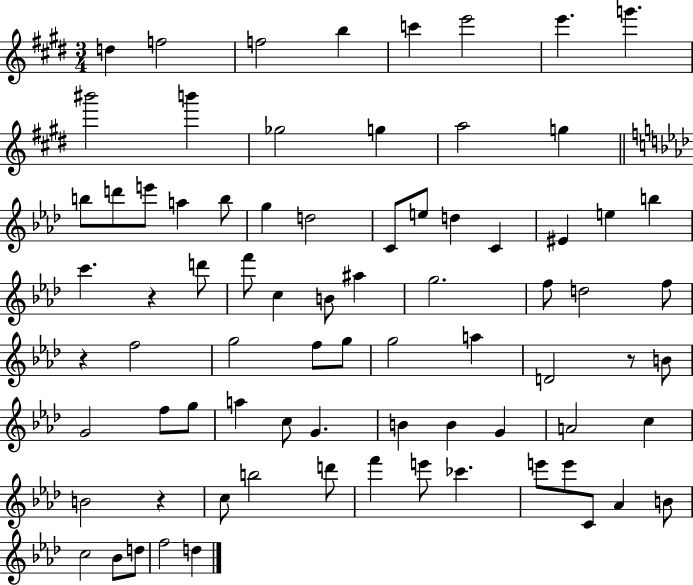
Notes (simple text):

D5/q F5/h F5/h B5/q C6/q E6/h E6/q. G6/q. B#6/h B6/q Gb5/h G5/q A5/h G5/q B5/e D6/e E6/e A5/q B5/e G5/q D5/h C4/e E5/e D5/q C4/q E#4/q E5/q B5/q C6/q. R/q D6/e F6/e C5/q B4/e A#5/q G5/h. F5/e D5/h F5/e R/q F5/h G5/h F5/e G5/e G5/h A5/q D4/h R/e B4/e G4/h F5/e G5/e A5/q C5/e G4/q. B4/q B4/q G4/q A4/h C5/q B4/h R/q C5/e B5/h D6/e F6/q E6/e Cb6/q. E6/e E6/e C4/e Ab4/q B4/e C5/h Bb4/e D5/e F5/h D5/q